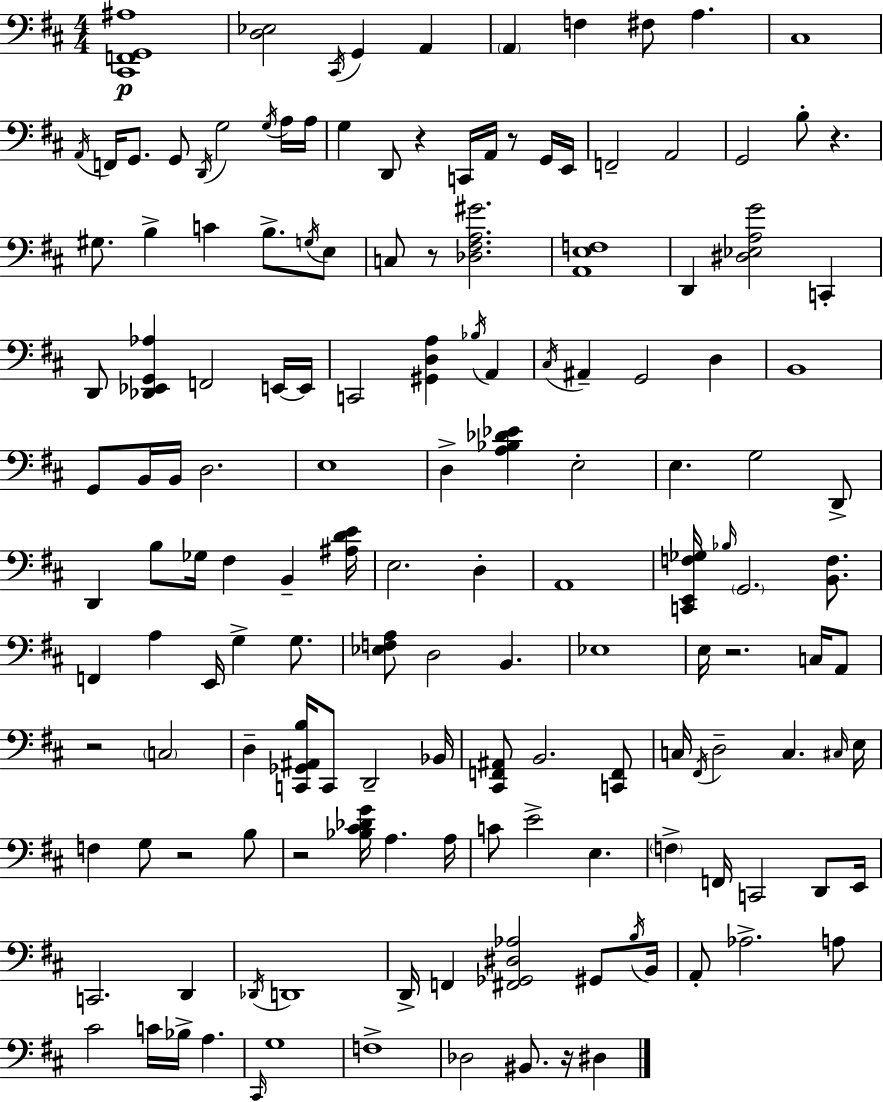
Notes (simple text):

[C#2,F2,G2,A#3]/w [D3,Eb3]/h {C#2/s} G2/q A2/q A2/q F3/q F#3/e A3/q. C#3/w {A2/s} F2/s G2/e. G2/e {D2/s} G3/h {G3/s} A3/s A3/s G3/q D2/e R/q C2/s A2/s R/e G2/s E2/s F2/h A2/h G2/h B3/e R/q. G#3/e. B3/q C4/q B3/e. {G3/s} E3/e C3/e R/e [Db3,F#3,A3,G#4]/h. [A2,E3,F3]/w D2/q [D#3,Eb3,A3,G4]/h C2/q D2/e [Db2,Eb2,G2,Ab3]/q F2/h E2/s E2/s C2/h [G#2,D3,A3]/q {Bb3/s} A2/q {C#3/s} A#2/q G2/h D3/q B2/w G2/e B2/s B2/s D3/h. E3/w D3/q [A3,Bb3,Db4,Eb4]/q E3/h E3/q. G3/h D2/e D2/q B3/e Gb3/s F#3/q B2/q [A#3,D4,E4]/s E3/h. D3/q A2/w [C2,E2,F3,Gb3]/s {Bb3/s} G2/h. [B2,F3]/e. F2/q A3/q E2/s G3/q G3/e. [Eb3,F3,A3]/e D3/h B2/q. Eb3/w E3/s R/h. C3/s A2/e R/h C3/h D3/q [C2,Gb2,A#2,B3]/s C2/e D2/h Bb2/s [C#2,F2,A#2]/e B2/h. [C2,F2]/e C3/s {F#2/s} D3/h C3/q. {C#3/s} E3/s F3/q G3/e R/h B3/e R/h [Bb3,C#4,Db4,G4]/s A3/q. A3/s C4/e E4/h E3/q. F3/q F2/s C2/h D2/e E2/s C2/h. D2/q {Db2/s} D2/w D2/s F2/q [F#2,Gb2,D#3,Ab3]/h G#2/e {B3/s} B2/s A2/e Ab3/h. A3/e C#4/h C4/s Bb3/s A3/q. {C#2/s} G3/w F3/w Db3/h B#2/e. R/s D#3/q